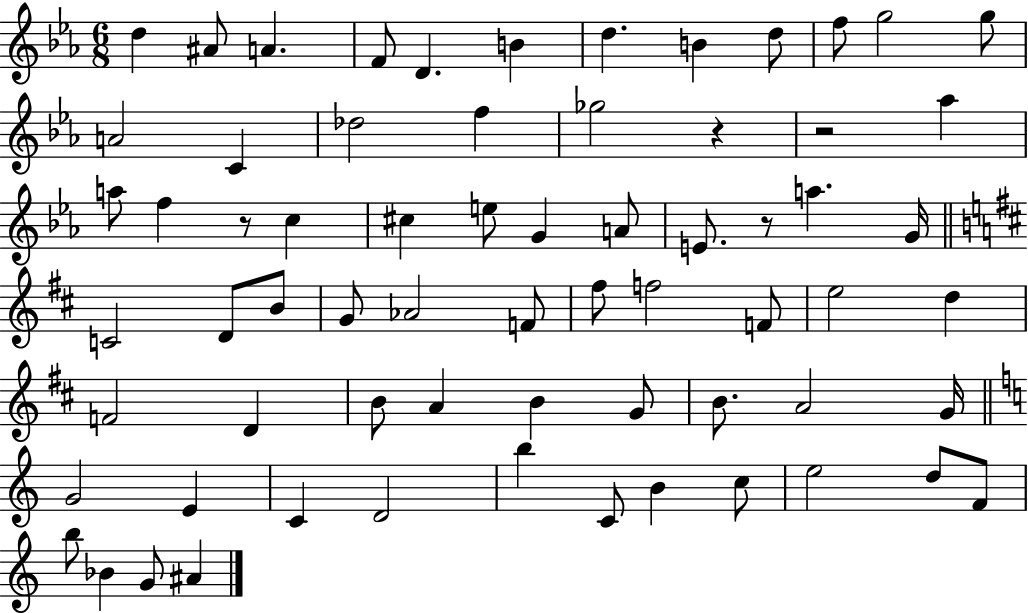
{
  \clef treble
  \numericTimeSignature
  \time 6/8
  \key ees \major
  d''4 ais'8 a'4. | f'8 d'4. b'4 | d''4. b'4 d''8 | f''8 g''2 g''8 | \break a'2 c'4 | des''2 f''4 | ges''2 r4 | r2 aes''4 | \break a''8 f''4 r8 c''4 | cis''4 e''8 g'4 a'8 | e'8. r8 a''4. g'16 | \bar "||" \break \key d \major c'2 d'8 b'8 | g'8 aes'2 f'8 | fis''8 f''2 f'8 | e''2 d''4 | \break f'2 d'4 | b'8 a'4 b'4 g'8 | b'8. a'2 g'16 | \bar "||" \break \key c \major g'2 e'4 | c'4 d'2 | b''4 c'8 b'4 c''8 | e''2 d''8 f'8 | \break b''8 bes'4 g'8 ais'4 | \bar "|."
}